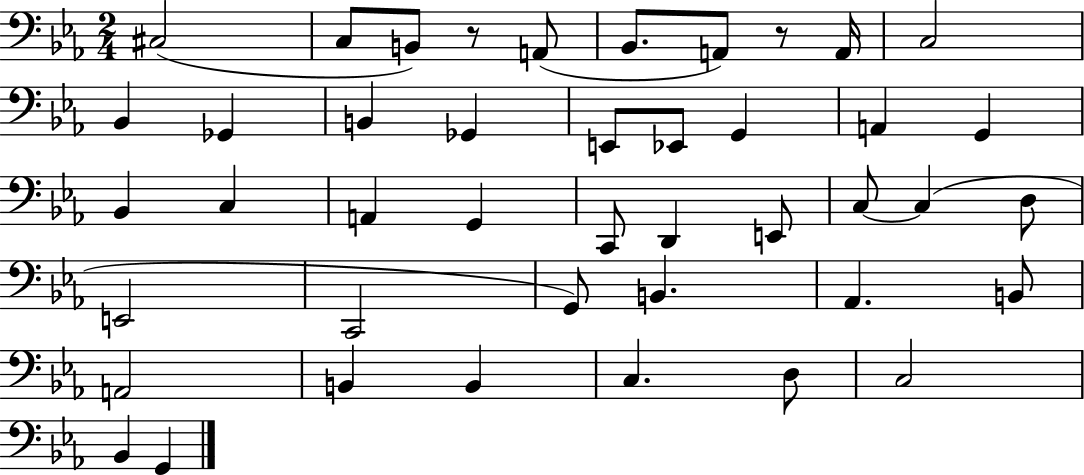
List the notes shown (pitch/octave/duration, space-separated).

C#3/h C3/e B2/e R/e A2/e Bb2/e. A2/e R/e A2/s C3/h Bb2/q Gb2/q B2/q Gb2/q E2/e Eb2/e G2/q A2/q G2/q Bb2/q C3/q A2/q G2/q C2/e D2/q E2/e C3/e C3/q D3/e E2/h C2/h G2/e B2/q. Ab2/q. B2/e A2/h B2/q B2/q C3/q. D3/e C3/h Bb2/q G2/q